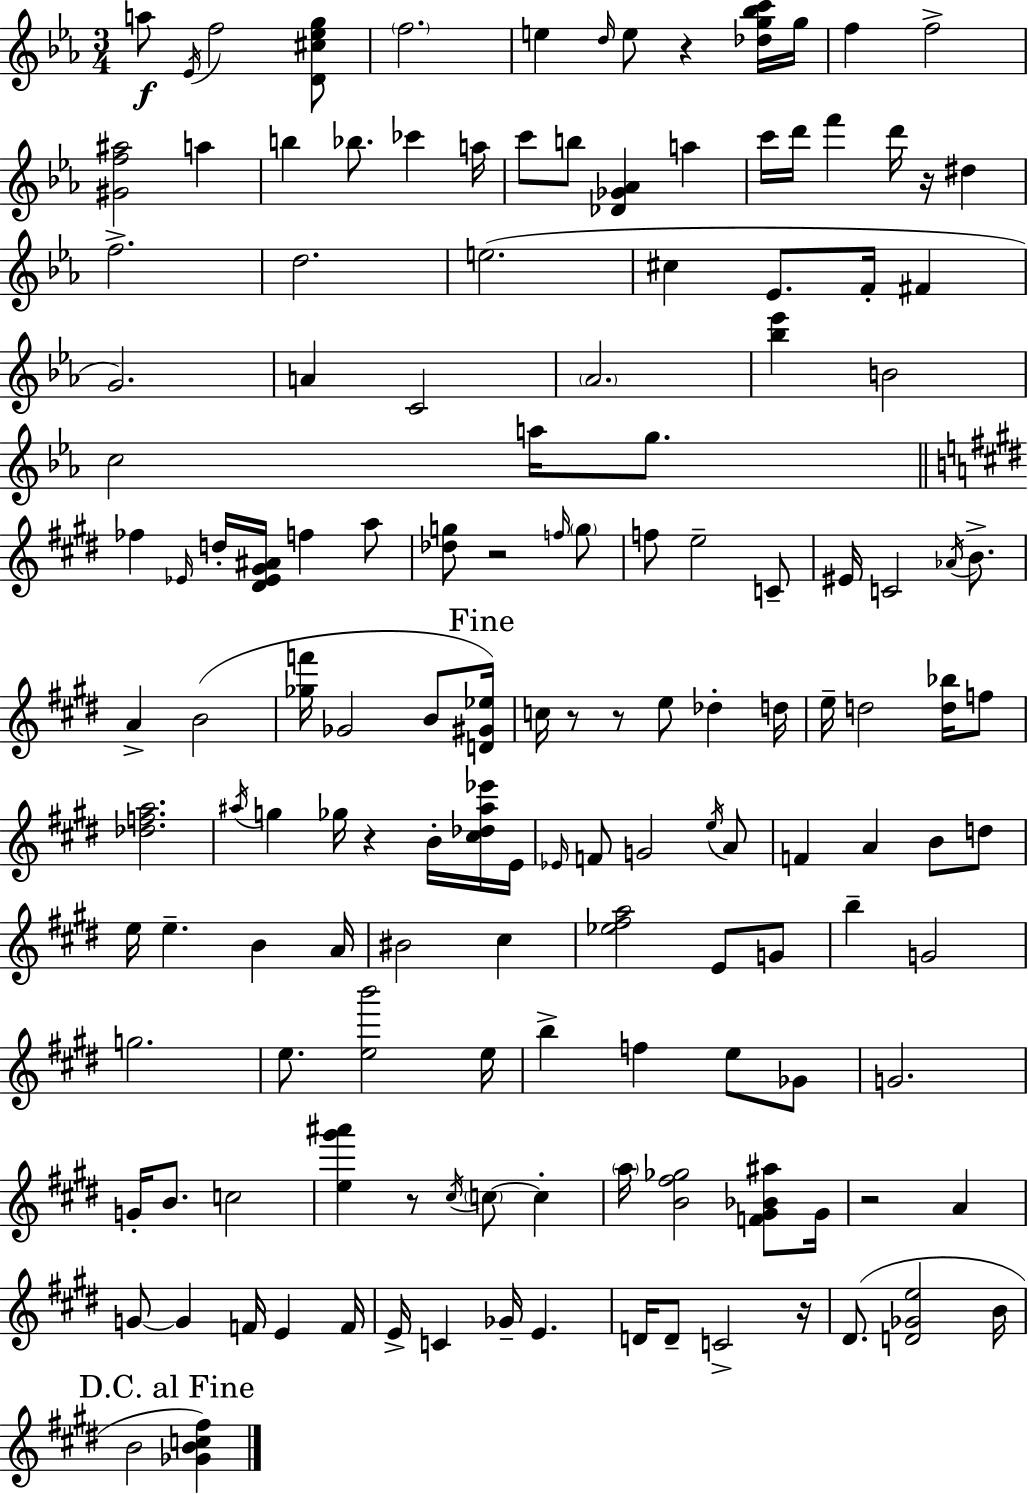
{
  \clef treble
  \numericTimeSignature
  \time 3/4
  \key c \minor
  a''8\f \acciaccatura { ees'16 } f''2 <d' cis'' ees'' g''>8 | \parenthesize f''2. | e''4 \grace { d''16 } e''8 r4 <des'' g'' bes'' c'''>16 g''16 | f''4 f''2-> | \break <gis' f'' ais''>2 a''4 | b''4 bes''8. ces'''4 a''16 | c'''8 b''8 <des' ges' aes'>4 a''4 | c'''16 d'''16 f'''4 d'''16 r16 dis''4 | \break f''2.-> | d''2. | e''2.( | cis''4 ees'8. f'16-. fis'4 | \break g'2.) | a'4 c'2 | \parenthesize aes'2. | <bes'' ees'''>4 b'2 | \break c''2 a''16 g''8. | \bar "||" \break \key e \major fes''4 \grace { ees'16 } d''16-. <dis' ees' gis' ais'>16 f''4 a''8 | <des'' g''>8 r2 \grace { f''16 } \parenthesize g''8 | f''8 e''2-- c'8-- | eis'16 c'2 \acciaccatura { aes'16 } b'8.-> | \break a'4-> b'2( | <ges'' f'''>16 ges'2 b'8 <d' gis' ees''>16) | \once \override Score.RehearsalMark.break-visibility = #begin-of-line-invisible \once \override Score.RehearsalMark.self-alignment-X = #RIGHT \mark "Fine" c''16 r8 r8 e''8 des''4-. d''16 | e''16-- d''2 <d'' bes''>16 f''8 | \break <des'' f'' a''>2. | \acciaccatura { ais''16 } g''4 ges''16 r4 b'16-. <cis'' des'' ais'' ees'''>16 e'16 | \grace { ees'16 } f'8 g'2 \acciaccatura { e''16 } a'8 | f'4 a'4 b'8 d''8 | \break e''16 e''4.-- b'4 a'16 | bis'2 cis''4 | <ees'' fis'' a''>2 e'8 g'8 | b''4-- g'2 | \break g''2. | e''8. <e'' b'''>2 e''16 | b''4-> f''4 e''8 ges'8 | g'2. | \break g'16-. b'8. c''2 | <e'' gis''' ais'''>4 r8 \acciaccatura { cis''16 } \parenthesize c''8~ c''4-. | \parenthesize a''16 <b' fis'' ges''>2 <f' gis' bes' ais''>8 gis'16 | r2 a'4 | \break g'8~ g'4 f'16 e'4 f'16 | e'16-> c'4 ges'16-- e'4. | d'16 d'8-- c'2-> r16 | dis'8.( <d' ges' e''>2 b'16 | \break b'2 <ges' b' c'' fis''>4) | \once \override Score.RehearsalMark.break-visibility = #begin-of-line-invisible \once \override Score.RehearsalMark.self-alignment-X = #RIGHT \mark "D.C. al Fine" \bar "|."
}